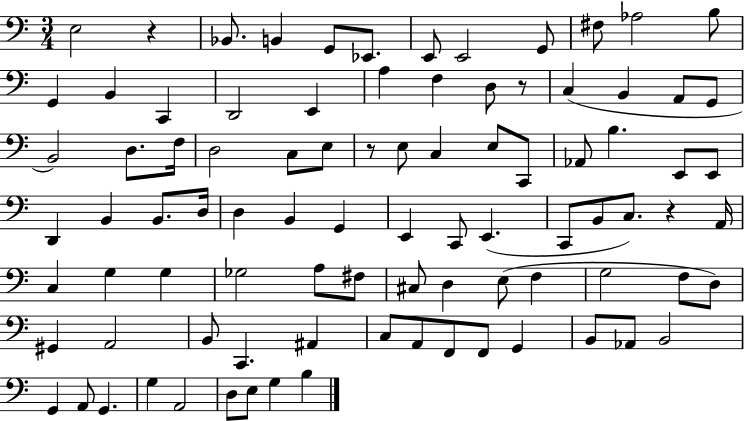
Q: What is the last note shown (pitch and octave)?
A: B3